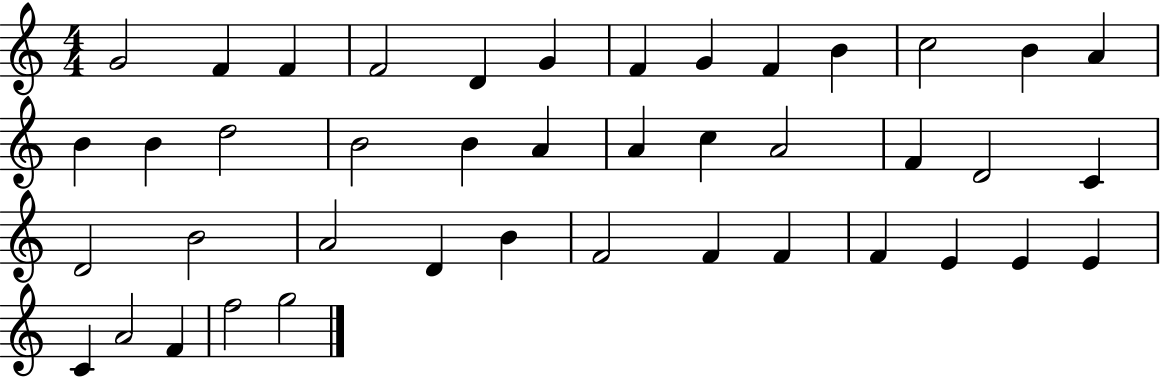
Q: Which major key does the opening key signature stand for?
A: C major